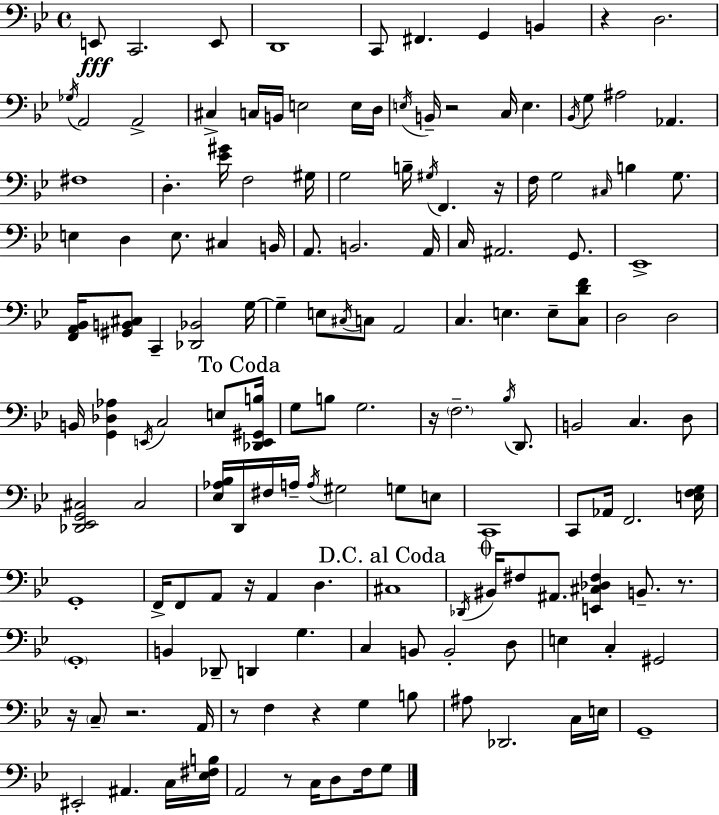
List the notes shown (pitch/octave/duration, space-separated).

E2/e C2/h. E2/e D2/w C2/e F#2/q. G2/q B2/q R/q D3/h. {Gb3/s} A2/h A2/h C#3/q C3/s B2/s E3/h E3/s D3/s {E3/s} B2/s R/h C3/s E3/q. {Bb2/s} G3/e A#3/h Ab2/q. F#3/w D3/q. [Eb4,G#4]/s F3/h G#3/s G3/h B3/s {G#3/s} F2/q. R/s F3/s G3/h {C#3/s} B3/q G3/e. E3/q D3/q E3/e. C#3/q B2/s A2/e. B2/h. A2/s C3/s A#2/h. G2/e. Eb2/w [F2,A2,Bb2]/s [G#2,B2,C#3]/e C2/q [Db2,Bb2]/h G3/s G3/q E3/e {C#3/s} C3/e A2/h C3/q. E3/q. E3/e [C3,D4,F4]/e D3/h D3/h B2/s [G2,Db3,Ab3]/q {E2/s} C3/h E3/e [Db2,E2,G#2,B3]/s G3/e B3/e G3/h. R/s F3/h. {Bb3/s} D2/e. B2/h C3/q. D3/e [Db2,Eb2,G2,C#3]/h C#3/h [Eb3,Ab3,Bb3]/s D2/s F#3/s A3/s {A3/s} G#3/h G3/e E3/e C2/w C2/e Ab2/s F2/h. [E3,F3,G3]/s G2/w F2/s F2/e A2/e R/s A2/q D3/q. C#3/w {Db2/s} B#2/s F#3/e A#2/e. [E2,C#3,Db3,F#3]/q B2/e. R/e. G2/w B2/q Db2/e D2/q G3/q. C3/q B2/e B2/h D3/e E3/q C3/q G#2/h R/s C3/e R/h. A2/s R/e F3/q R/q G3/q B3/e A#3/e Db2/h. C3/s E3/s G2/w E#2/h A#2/q. C3/s [Eb3,F#3,B3]/s A2/h R/e C3/s D3/e F3/s G3/e